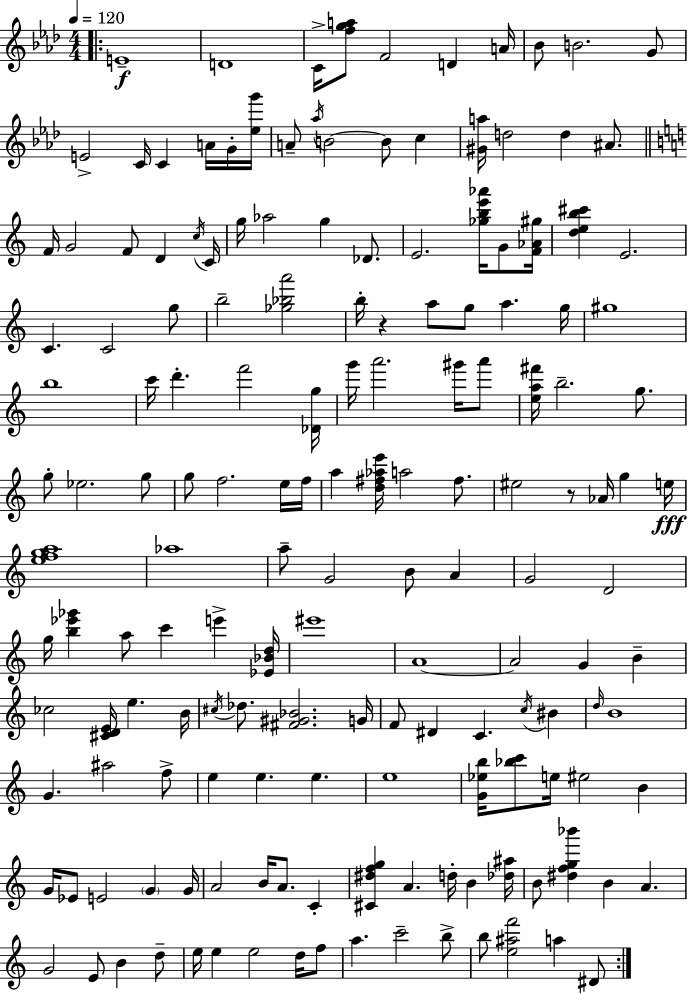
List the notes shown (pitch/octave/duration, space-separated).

E4/w D4/w C4/s [F5,G5,A5]/e F4/h D4/q A4/s Bb4/e B4/h. G4/e E4/h C4/s C4/q A4/s G4/s [Eb5,G6]/s A4/e {Ab5/s} B4/h B4/e C5/q [G#4,A5]/s D5/h D5/q A#4/e. F4/s G4/h F4/e D4/q {C5/s} C4/s G5/s Ab5/h G5/q Db4/e. E4/h. [Gb5,B5,E6,Ab6]/s G4/e [F4,Ab4,G#5]/s [D5,E5,B5,C#6]/q E4/h. C4/q. C4/h G5/e B5/h [Gb5,Bb5,A6]/h B5/s R/q A5/e G5/e A5/q. G5/s G#5/w B5/w C6/s D6/q. F6/h [Db4,G5]/s G6/s A6/h. G#6/s A6/e [E5,A5,F#6]/s B5/h. G5/e. G5/e Eb5/h. G5/e G5/e F5/h. E5/s F5/s A5/q [D5,F#5,Ab5,E6]/s A5/h F#5/e. E#5/h R/e Ab4/s G5/q E5/s [E5,F5,G5,A5]/w Ab5/w A5/e G4/h B4/e A4/q G4/h D4/h G5/s [B5,Eb6,Gb6]/q A5/e C6/q E6/q [Eb4,Bb4,D5]/s E#6/w A4/w A4/h G4/q B4/q Cb5/h [C#4,D4,E4]/s E5/q. B4/s {C#5/s} Db5/e. [F#4,G#4,Bb4]/h. G4/s F4/e D#4/q C4/q. {C5/s} B#4/q {D5/s} B4/w G4/q. A#5/h F5/e E5/q E5/q. E5/q. E5/w [G4,Eb5,B5]/s [Bb5,C6]/e E5/s E#5/h B4/q G4/s Eb4/e E4/h G4/q G4/s A4/h B4/s A4/e. C4/q [C#4,D#5,F5,G5]/q A4/q. D5/s B4/q [Db5,A#5]/s B4/e [D#5,F5,G5,Bb6]/q B4/q A4/q. G4/h E4/e B4/q D5/e E5/s E5/q E5/h D5/s F5/e A5/q. C6/h B5/e B5/e [E5,A#5,F6]/h A5/q D#4/e